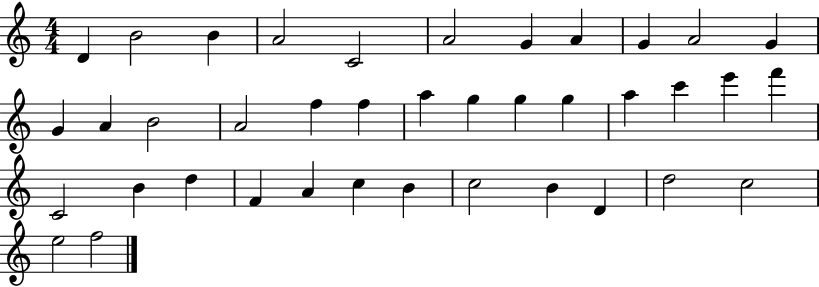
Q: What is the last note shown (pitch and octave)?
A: F5